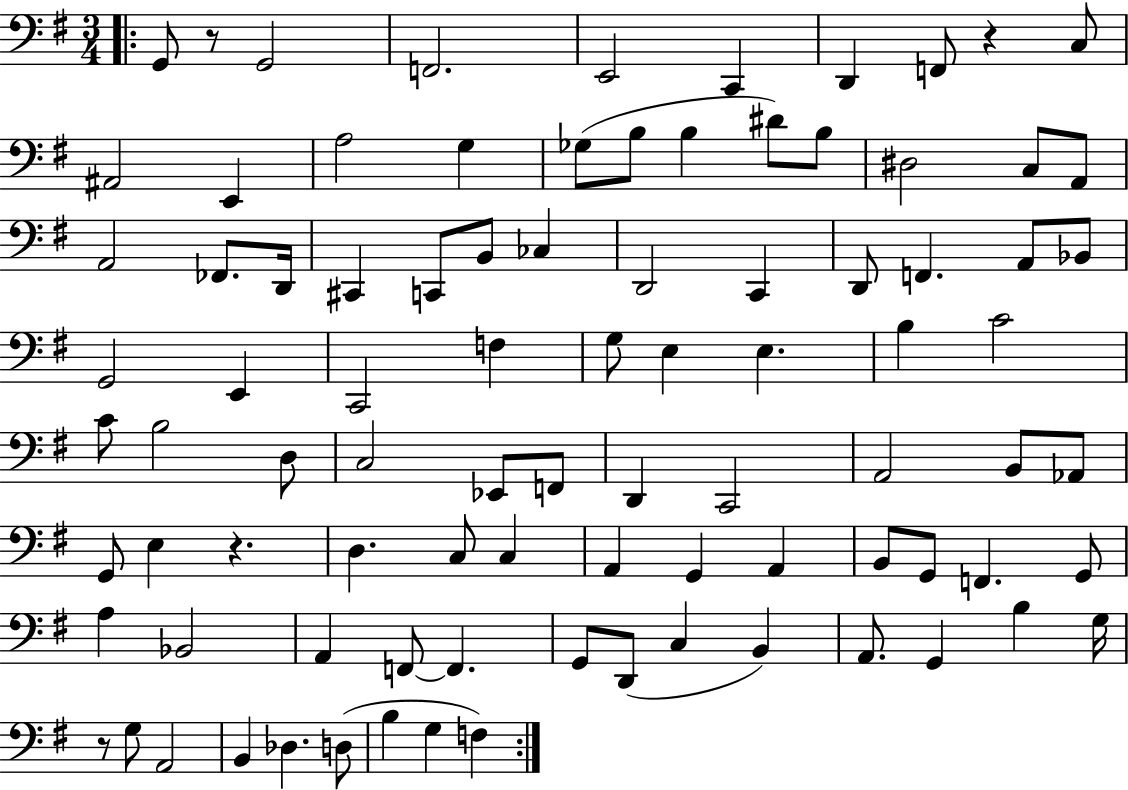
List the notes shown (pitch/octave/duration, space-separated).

G2/e R/e G2/h F2/h. E2/h C2/q D2/q F2/e R/q C3/e A#2/h E2/q A3/h G3/q Gb3/e B3/e B3/q D#4/e B3/e D#3/h C3/e A2/e A2/h Fb2/e. D2/s C#2/q C2/e B2/e Cb3/q D2/h C2/q D2/e F2/q. A2/e Bb2/e G2/h E2/q C2/h F3/q G3/e E3/q E3/q. B3/q C4/h C4/e B3/h D3/e C3/h Eb2/e F2/e D2/q C2/h A2/h B2/e Ab2/e G2/e E3/q R/q. D3/q. C3/e C3/q A2/q G2/q A2/q B2/e G2/e F2/q. G2/e A3/q Bb2/h A2/q F2/e F2/q. G2/e D2/e C3/q B2/q A2/e. G2/q B3/q G3/s R/e G3/e A2/h B2/q Db3/q. D3/e B3/q G3/q F3/q